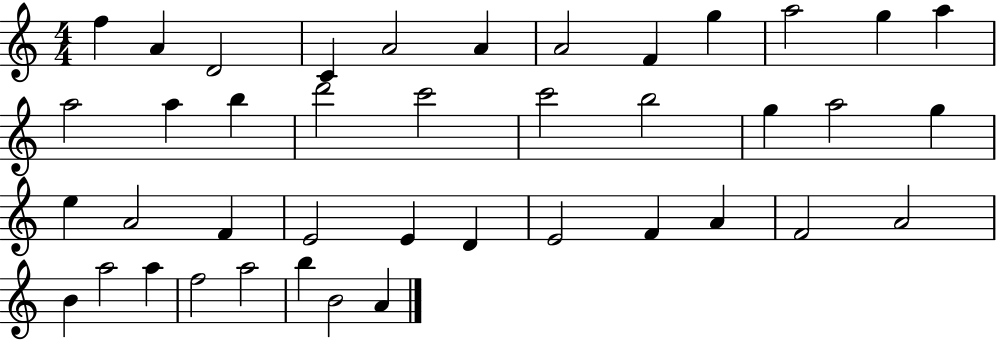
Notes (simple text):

F5/q A4/q D4/h C4/q A4/h A4/q A4/h F4/q G5/q A5/h G5/q A5/q A5/h A5/q B5/q D6/h C6/h C6/h B5/h G5/q A5/h G5/q E5/q A4/h F4/q E4/h E4/q D4/q E4/h F4/q A4/q F4/h A4/h B4/q A5/h A5/q F5/h A5/h B5/q B4/h A4/q